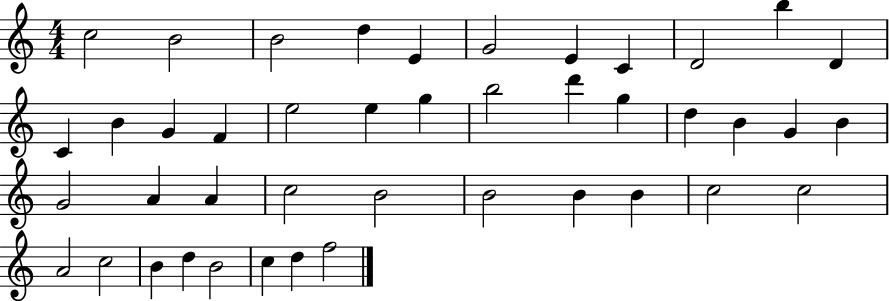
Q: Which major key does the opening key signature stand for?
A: C major